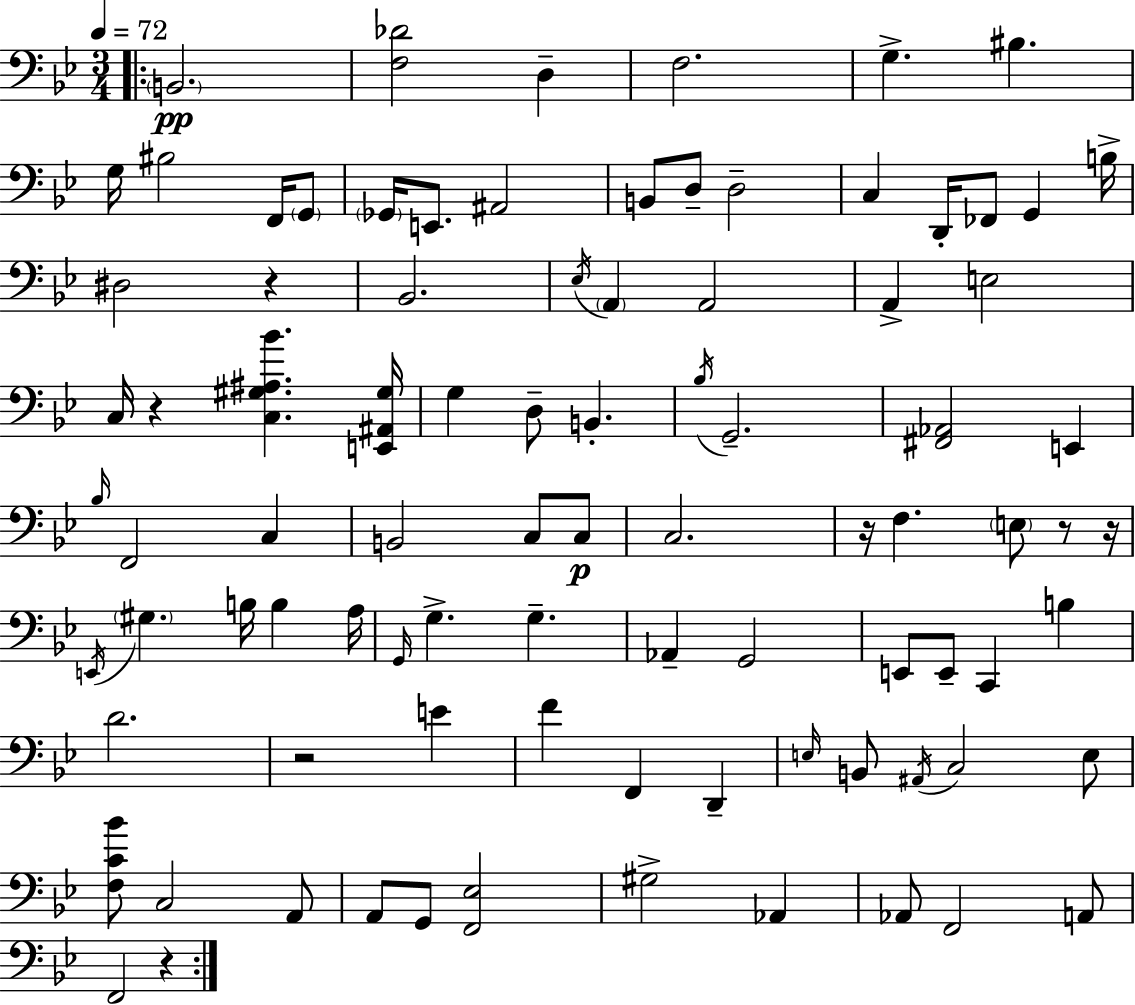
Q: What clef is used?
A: bass